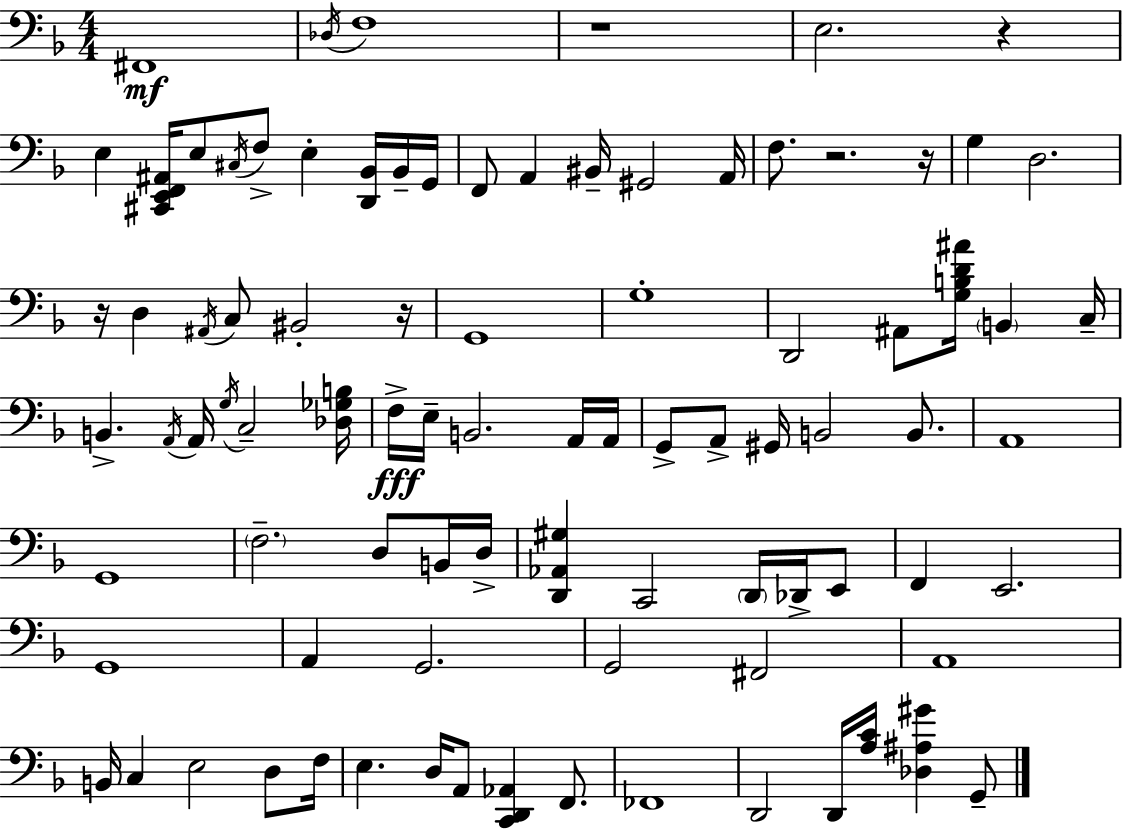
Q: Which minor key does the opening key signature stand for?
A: D minor